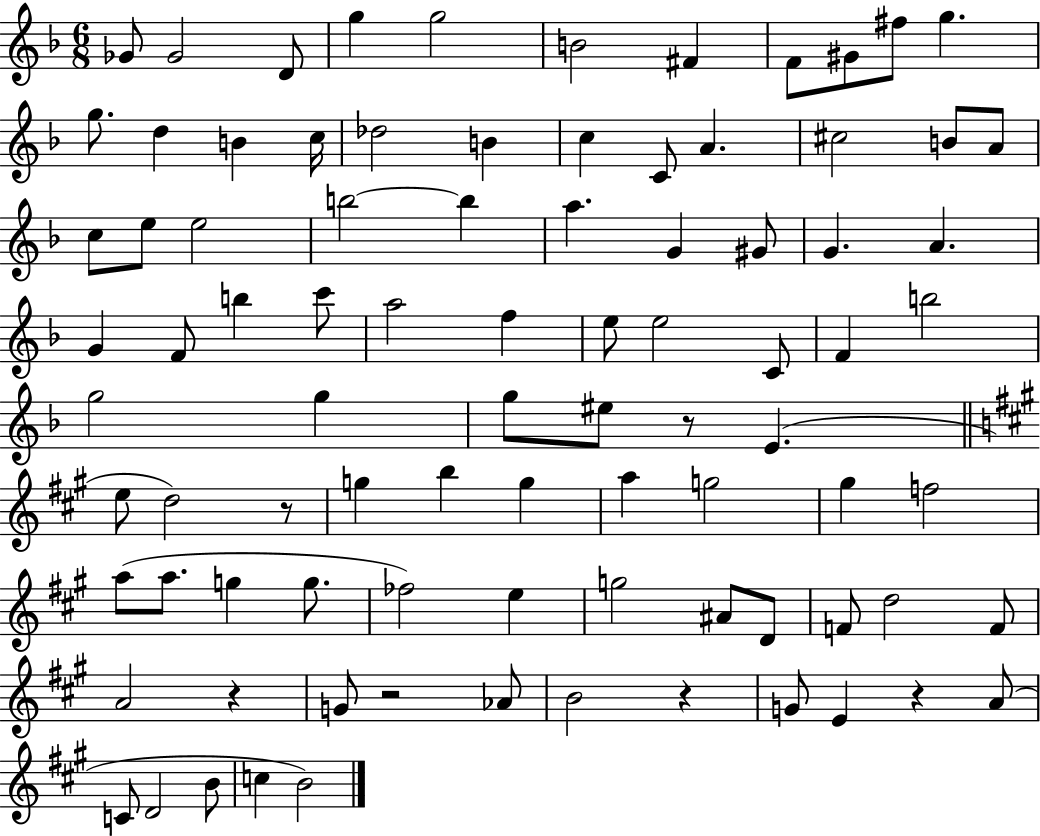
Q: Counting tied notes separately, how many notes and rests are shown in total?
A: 88